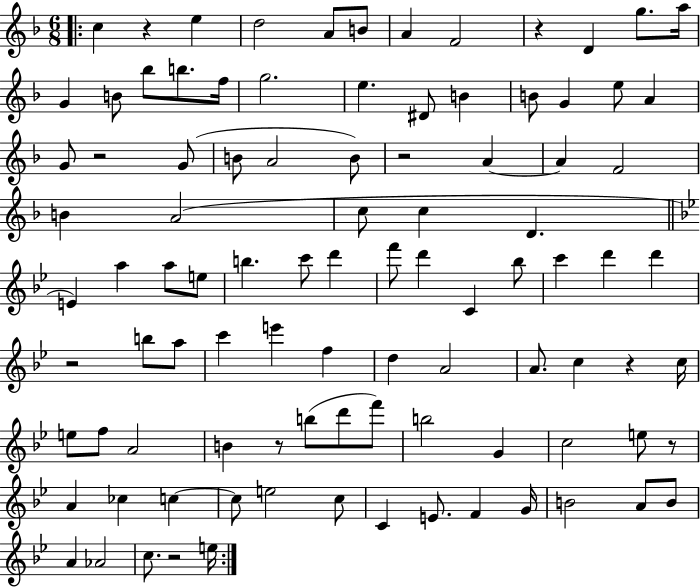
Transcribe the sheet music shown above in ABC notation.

X:1
T:
M:6/8
L:1/8
K:F
|: c2 z2 e2 | d4 A =B | A2 F4 | z2 D2 g3/2 a/2 |
G2 =B _b =b3/2 f/2 | g6 | e3 ^D =B2 | =B G2 e A2 |
G z4 (G | =B A4 =B) | z4 A2- | A2 F4 |
=B2 (A4 | c c2 D3 ||
K:Bb
=E2) a2 a =e | =b3 c' d'2 | f' d'2 C2 b | c'2 d'2 d'2 |
z4 =b a | c'2 =e'2 f2 | d2 A4 | A3/2 c2 z2 c/2 |
=e f A4 | =B2 z (=b d' f') | =b4 G2 | c4 =e z |
A2 _c2 =c2- | c =e4 c | C2 =E3/2 F2 G/2 | =B4 A =B |
A2 _A4 | c3/2 z4 =e/2 :|